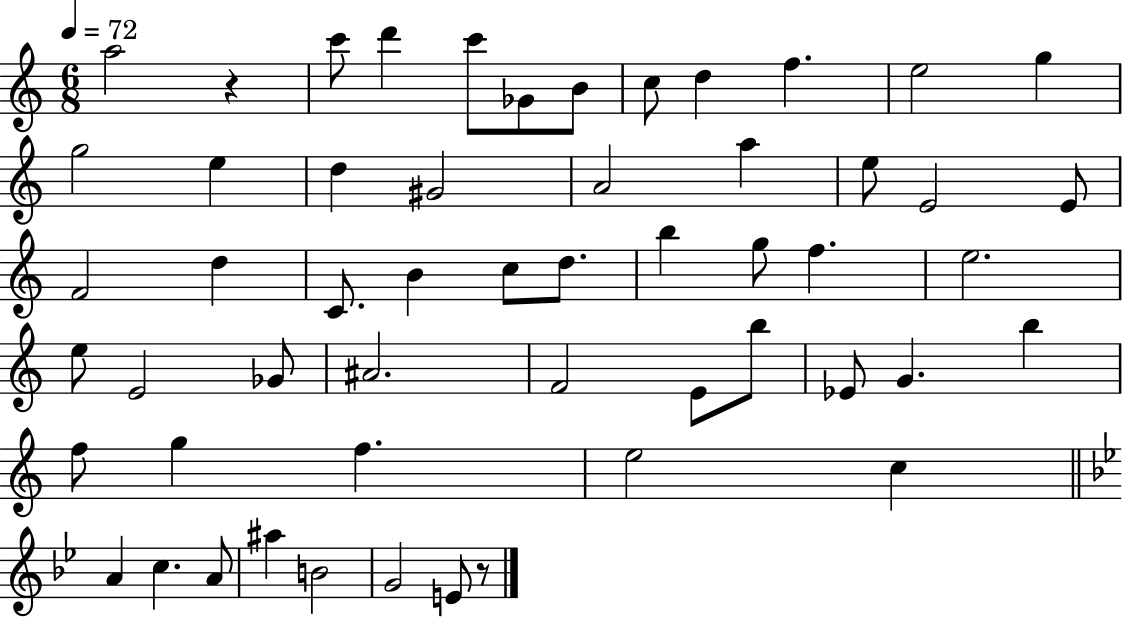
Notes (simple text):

A5/h R/q C6/e D6/q C6/e Gb4/e B4/e C5/e D5/q F5/q. E5/h G5/q G5/h E5/q D5/q G#4/h A4/h A5/q E5/e E4/h E4/e F4/h D5/q C4/e. B4/q C5/e D5/e. B5/q G5/e F5/q. E5/h. E5/e E4/h Gb4/e A#4/h. F4/h E4/e B5/e Eb4/e G4/q. B5/q F5/e G5/q F5/q. E5/h C5/q A4/q C5/q. A4/e A#5/q B4/h G4/h E4/e R/e